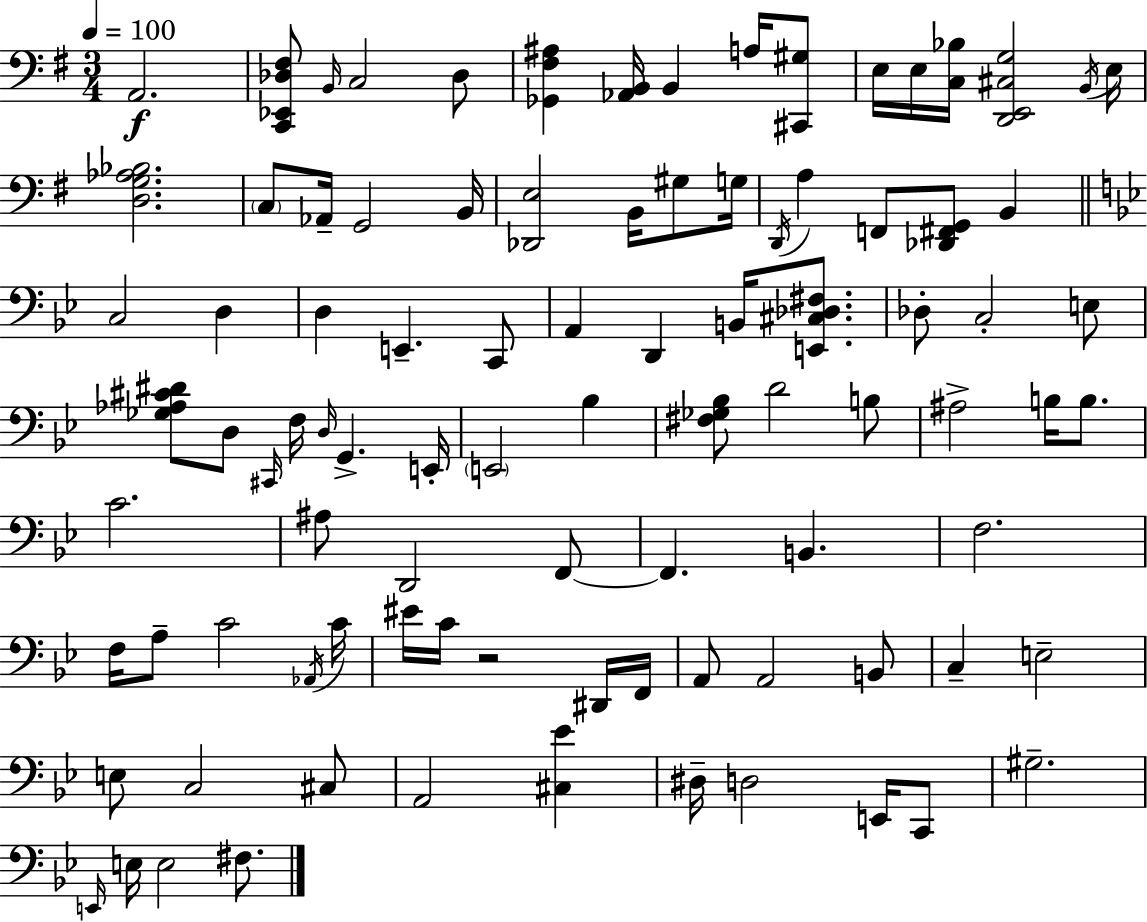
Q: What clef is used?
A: bass